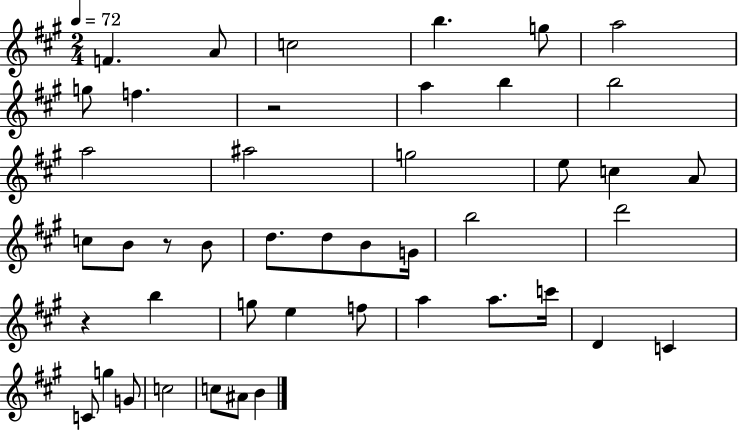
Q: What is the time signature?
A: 2/4